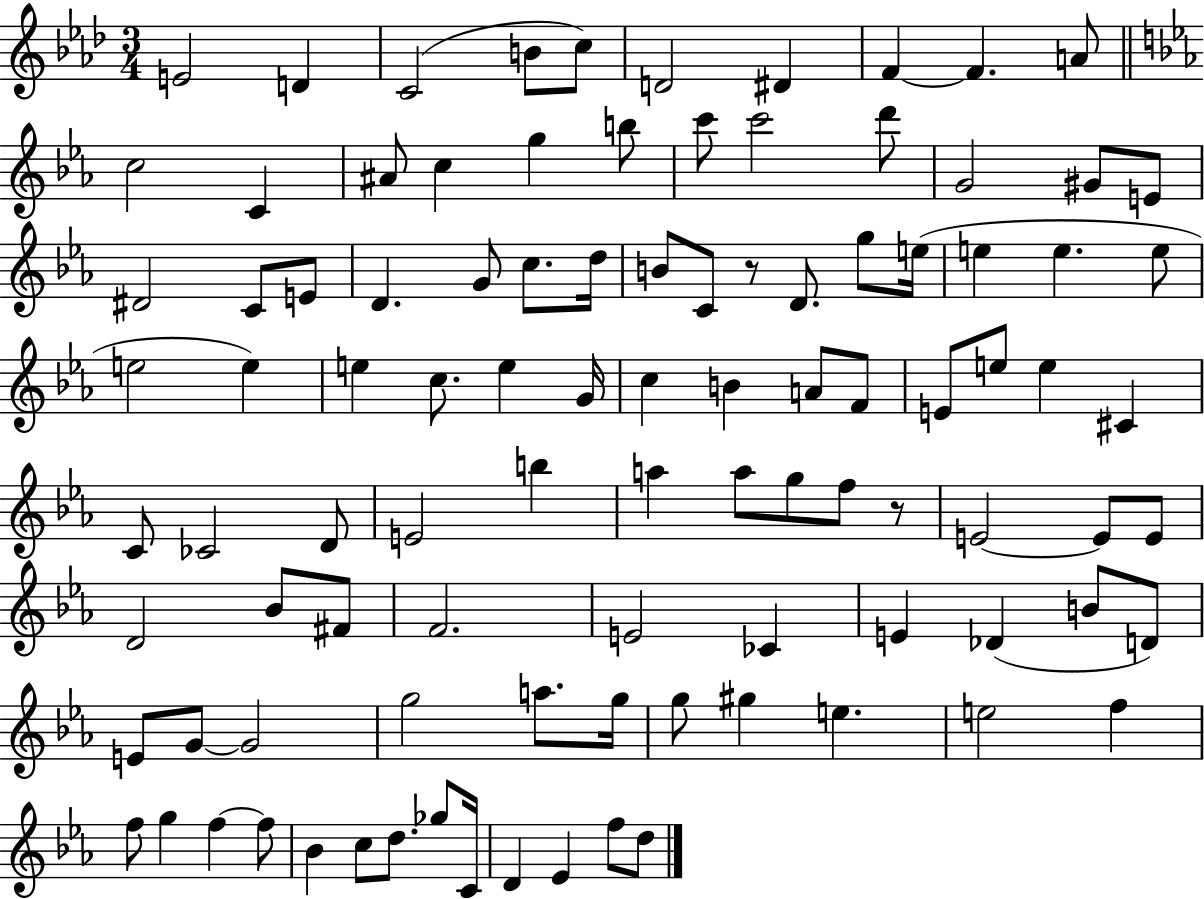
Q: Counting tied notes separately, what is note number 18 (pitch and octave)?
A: C6